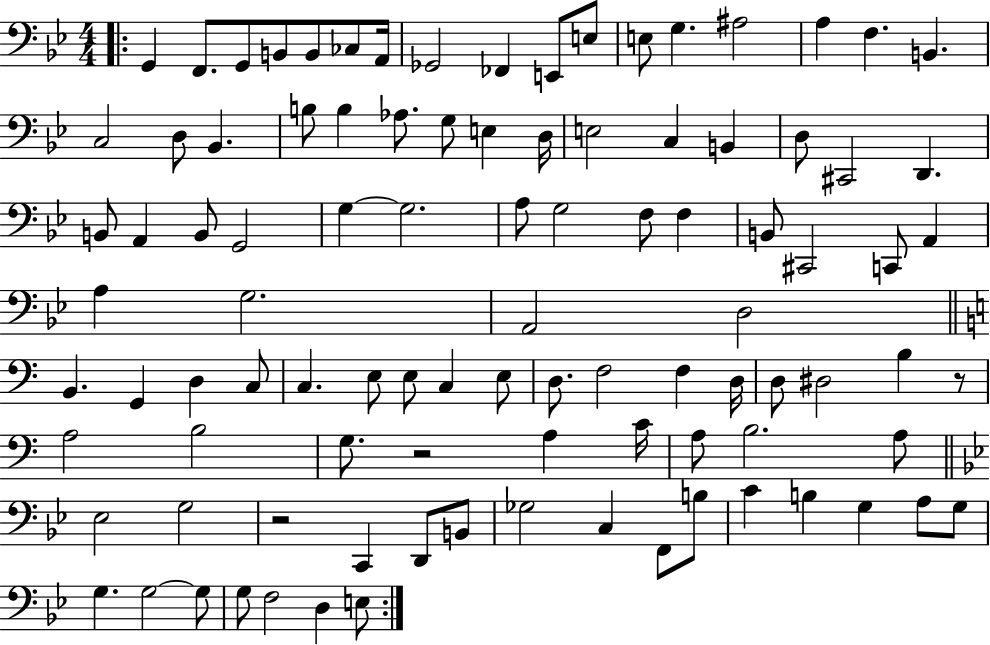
G2/q F2/e. G2/e B2/e B2/e Cb3/e A2/s Gb2/h Fb2/q E2/e E3/e E3/e G3/q. A#3/h A3/q F3/q. B2/q. C3/h D3/e Bb2/q. B3/e B3/q Ab3/e. G3/e E3/q D3/s E3/h C3/q B2/q D3/e C#2/h D2/q. B2/e A2/q B2/e G2/h G3/q G3/h. A3/e G3/h F3/e F3/q B2/e C#2/h C2/e A2/q A3/q G3/h. A2/h D3/h B2/q. G2/q D3/q C3/e C3/q. E3/e E3/e C3/q E3/e D3/e. F3/h F3/q D3/s D3/e D#3/h B3/q R/e A3/h B3/h G3/e. R/h A3/q C4/s A3/e B3/h. A3/e Eb3/h G3/h R/h C2/q D2/e B2/e Gb3/h C3/q F2/e B3/e C4/q B3/q G3/q A3/e G3/e G3/q. G3/h G3/e G3/e F3/h D3/q E3/e